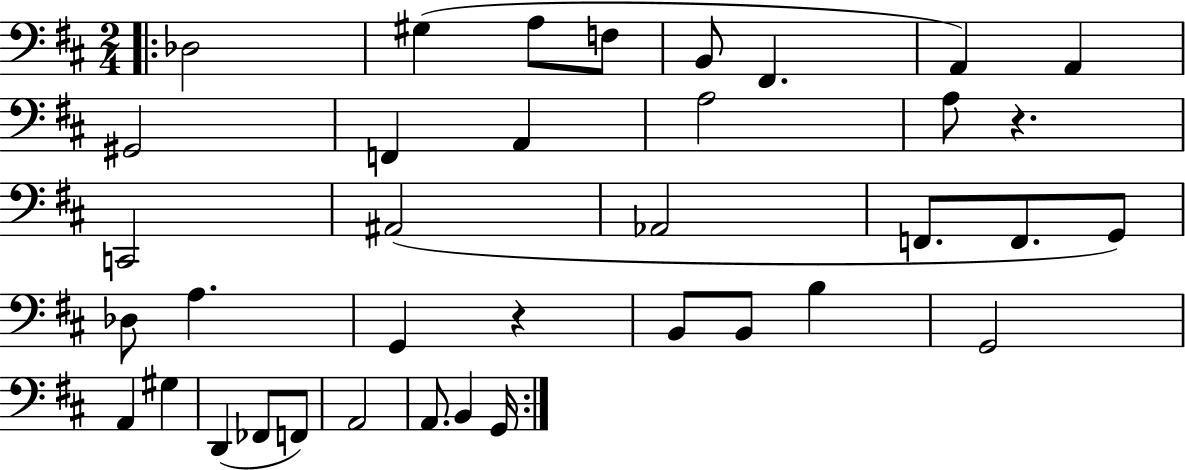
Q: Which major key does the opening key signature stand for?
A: D major